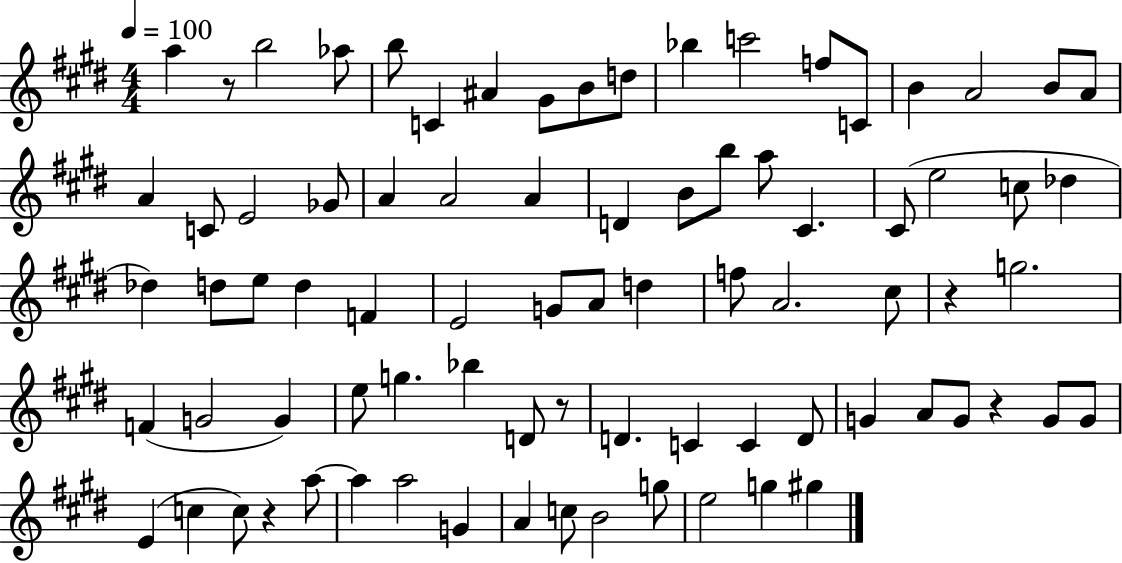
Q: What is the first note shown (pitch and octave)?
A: A5